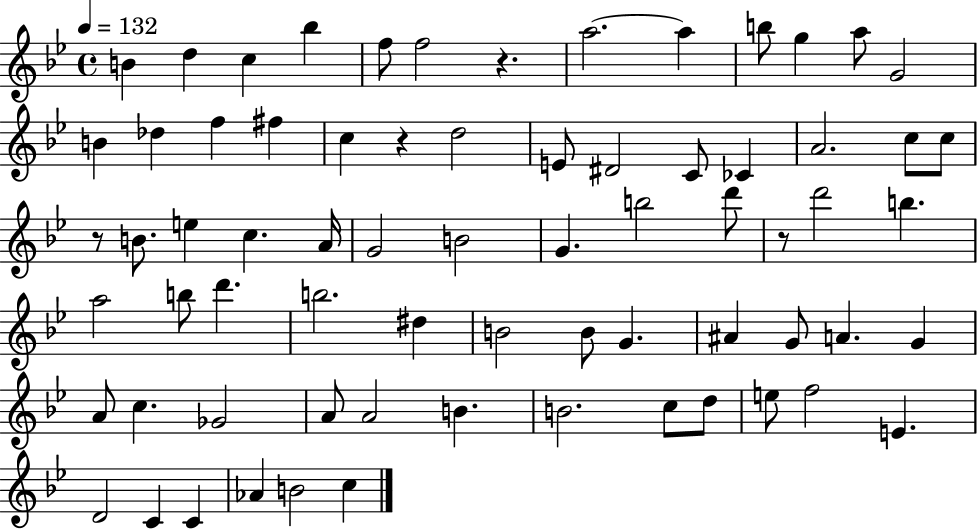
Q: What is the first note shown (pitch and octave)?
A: B4